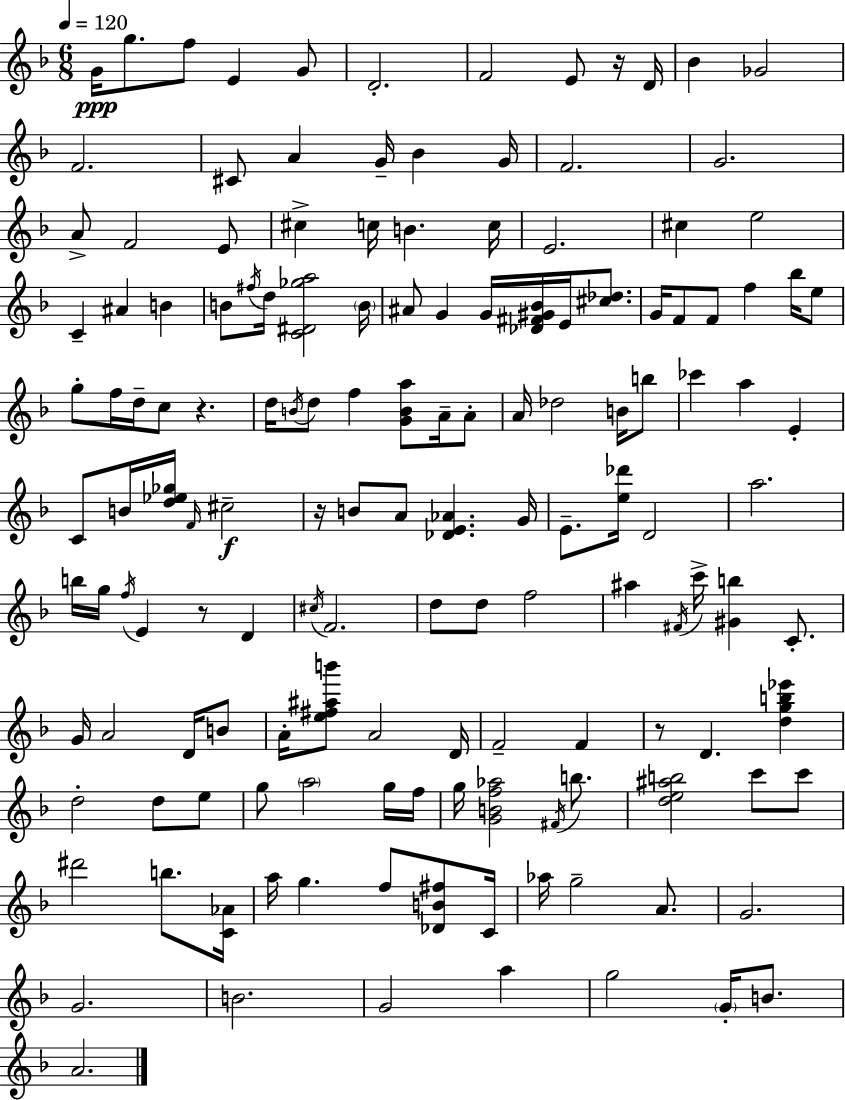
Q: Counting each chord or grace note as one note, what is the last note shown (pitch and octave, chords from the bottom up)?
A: A4